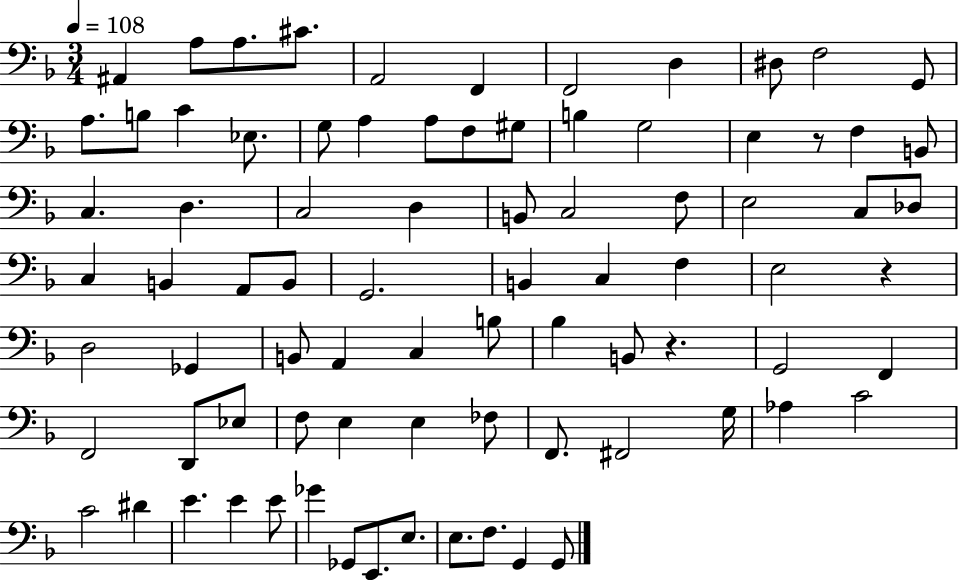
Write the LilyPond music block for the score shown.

{
  \clef bass
  \numericTimeSignature
  \time 3/4
  \key f \major
  \tempo 4 = 108
  ais,4 a8 a8. cis'8. | a,2 f,4 | f,2 d4 | dis8 f2 g,8 | \break a8. b8 c'4 ees8. | g8 a4 a8 f8 gis8 | b4 g2 | e4 r8 f4 b,8 | \break c4. d4. | c2 d4 | b,8 c2 f8 | e2 c8 des8 | \break c4 b,4 a,8 b,8 | g,2. | b,4 c4 f4 | e2 r4 | \break d2 ges,4 | b,8 a,4 c4 b8 | bes4 b,8 r4. | g,2 f,4 | \break f,2 d,8 ees8 | f8 e4 e4 fes8 | f,8. fis,2 g16 | aes4 c'2 | \break c'2 dis'4 | e'4. e'4 e'8 | ges'4 ges,8 e,8. e8. | e8. f8. g,4 g,8 | \break \bar "|."
}